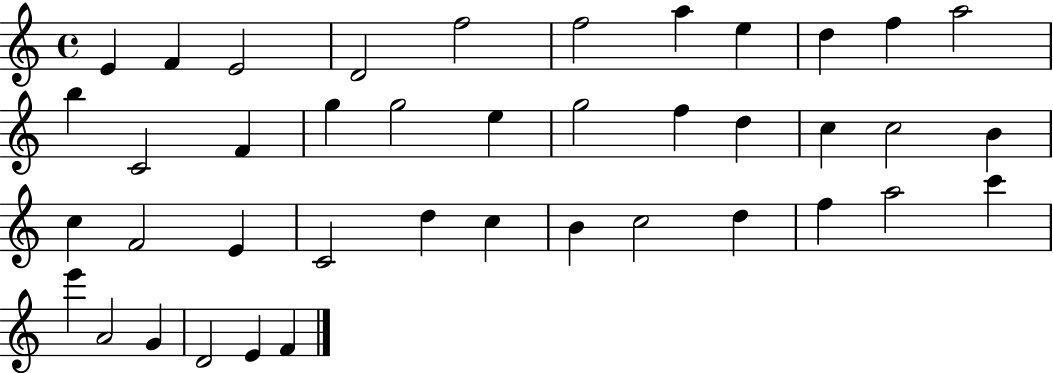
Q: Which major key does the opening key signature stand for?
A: C major